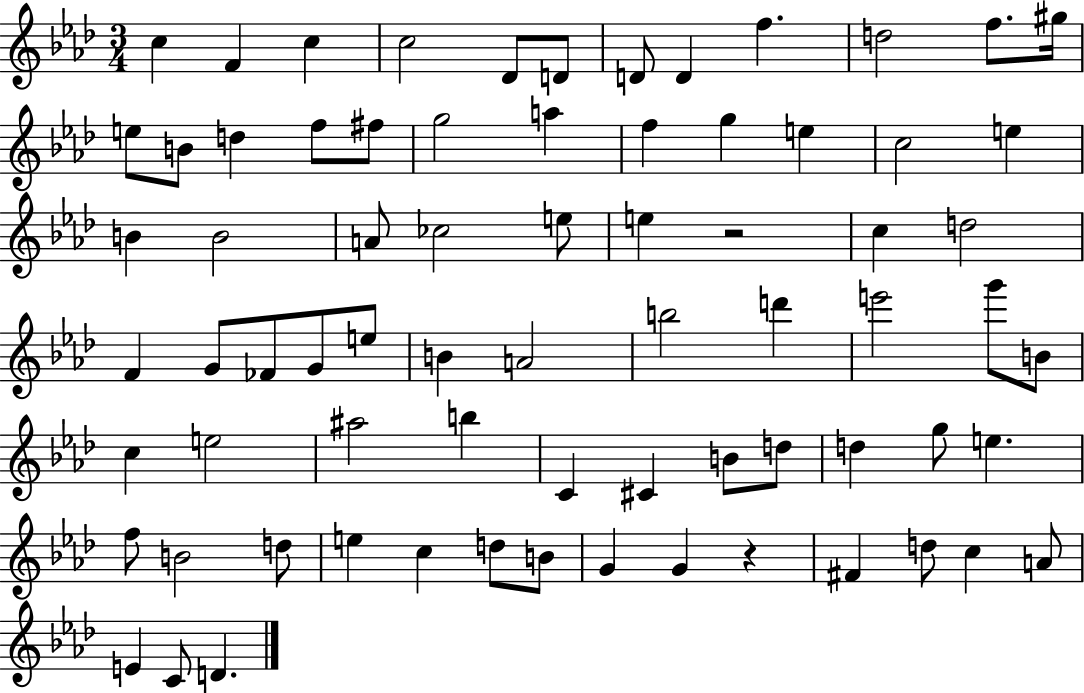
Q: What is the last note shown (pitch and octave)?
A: D4